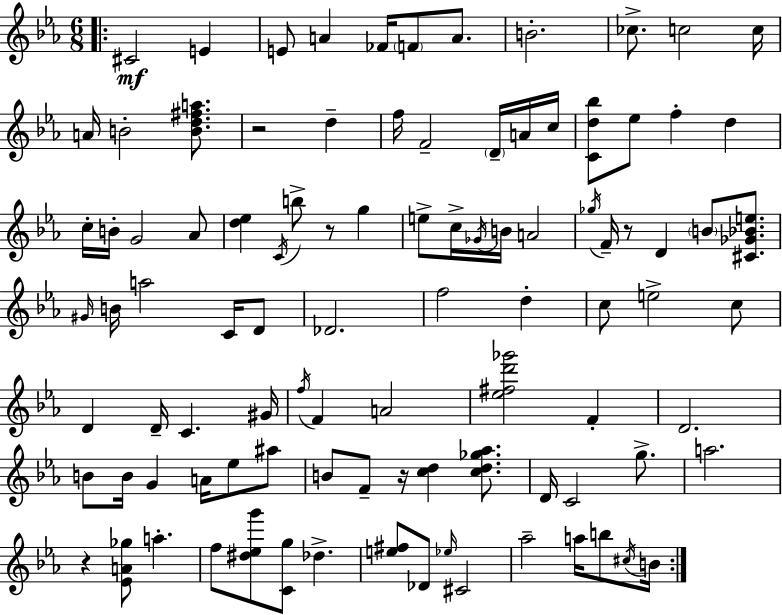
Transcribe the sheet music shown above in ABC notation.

X:1
T:
M:6/8
L:1/8
K:Eb
|: !mf!^C4 =E2 | =E =A2 _F/2 =F =A3/2 | .=B6 | !accent!_c3/2 =c4 =c/2 |
=A/2 .=B4 [=Bd^f=a]3/2 | z4 !tenuto!d2 | f/2 !tenuto!F4 !tenuto!D/2 =A/2 c/2 | [Cdb] e .f2 d2 |
.c/2 .=B/2 G4 A | [de]2 {/C/2} !accent!=b z g2 | !accent!=e !accent!c/2 {/_G/2} =B/2 =A4 | {/_g/2} !tenuto!F/2 z D2 =B [^C_G_B=e]3/2 |
{^G/2} =B/2 =a4 C/2 D | _D6 | f4 .d2 | c !accent!=e4 c |
D2 !tenuto!D/2 C3 ^G/2 | {/f/2} F2 =A4 | [e^fd'_g']4 .=F2 | D6 |
=B =B/2 G2 =A/2 e ^a | =B !tenuto!F z/2 [cd]2 [cd_ga]3/2 | D/2 C4 !accent!g3/2 | =a6 |
z2 [E=A_g] .=a3 | f [^deg'] [Cg] !accent!_d3 | [=e^f] _D {_e/2} ^C4 | !tenuto!a4 =a/2 =b {/^c/2} =B/2 :|